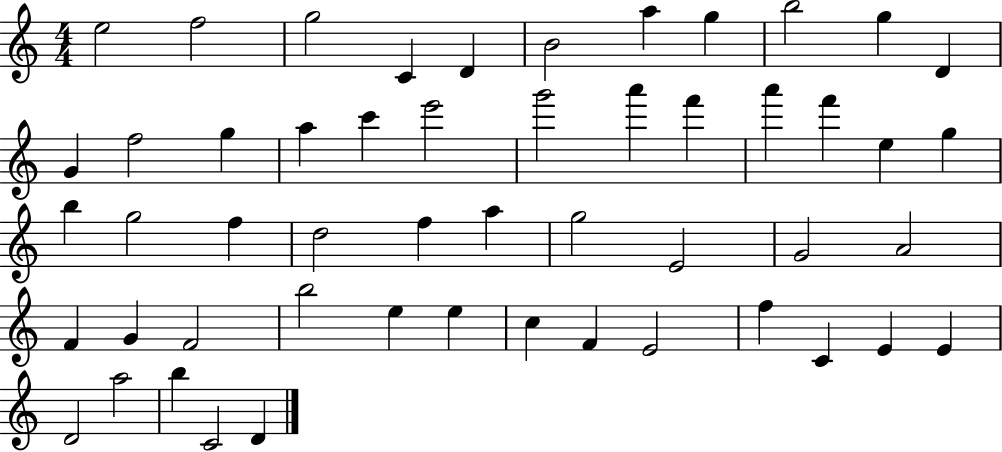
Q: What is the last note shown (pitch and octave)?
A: D4